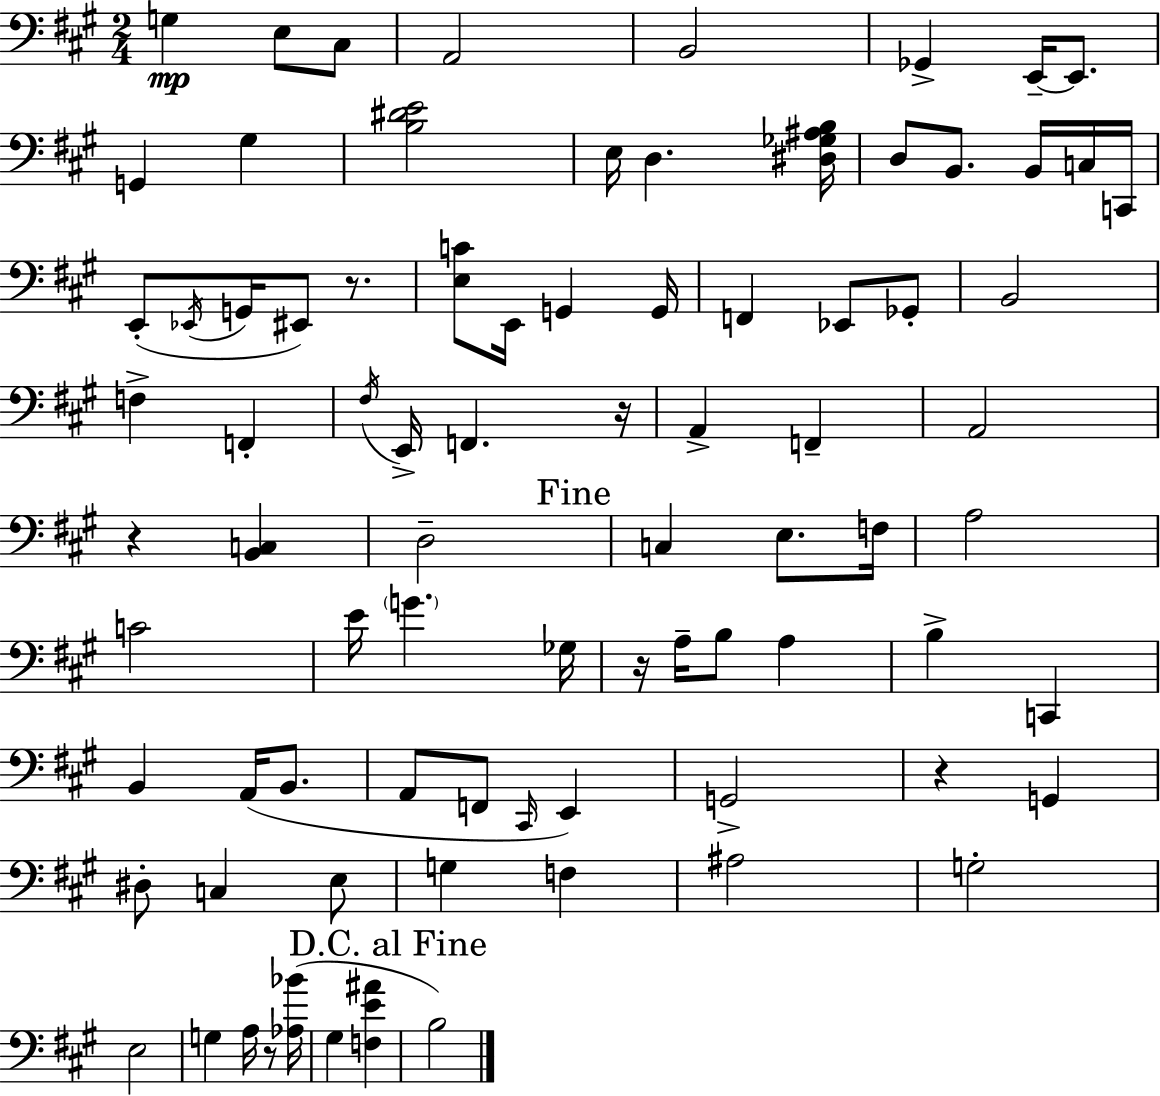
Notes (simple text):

G3/q E3/e C#3/e A2/h B2/h Gb2/q E2/s E2/e. G2/q G#3/q [B3,D#4,E4]/h E3/s D3/q. [D#3,Gb3,A#3,B3]/s D3/e B2/e. B2/s C3/s C2/s E2/e {Eb2/s} G2/s E#2/e R/e. [E3,C4]/e E2/s G2/q G2/s F2/q Eb2/e Gb2/e B2/h F3/q F2/q {F#3/s} E2/s F2/q. R/s A2/q F2/q A2/h R/q [B2,C3]/q D3/h C3/q E3/e. F3/s A3/h C4/h E4/s G4/q. Gb3/s R/s A3/s B3/e A3/q B3/q C2/q B2/q A2/s B2/e. A2/e F2/e {C#2/s} E2/q G2/h R/q G2/q D#3/e C3/q E3/e G3/q F3/q A#3/h G3/h E3/h G3/q A3/s R/e [Ab3,Bb4]/s G#3/q [F3,E4,A#4]/q B3/h